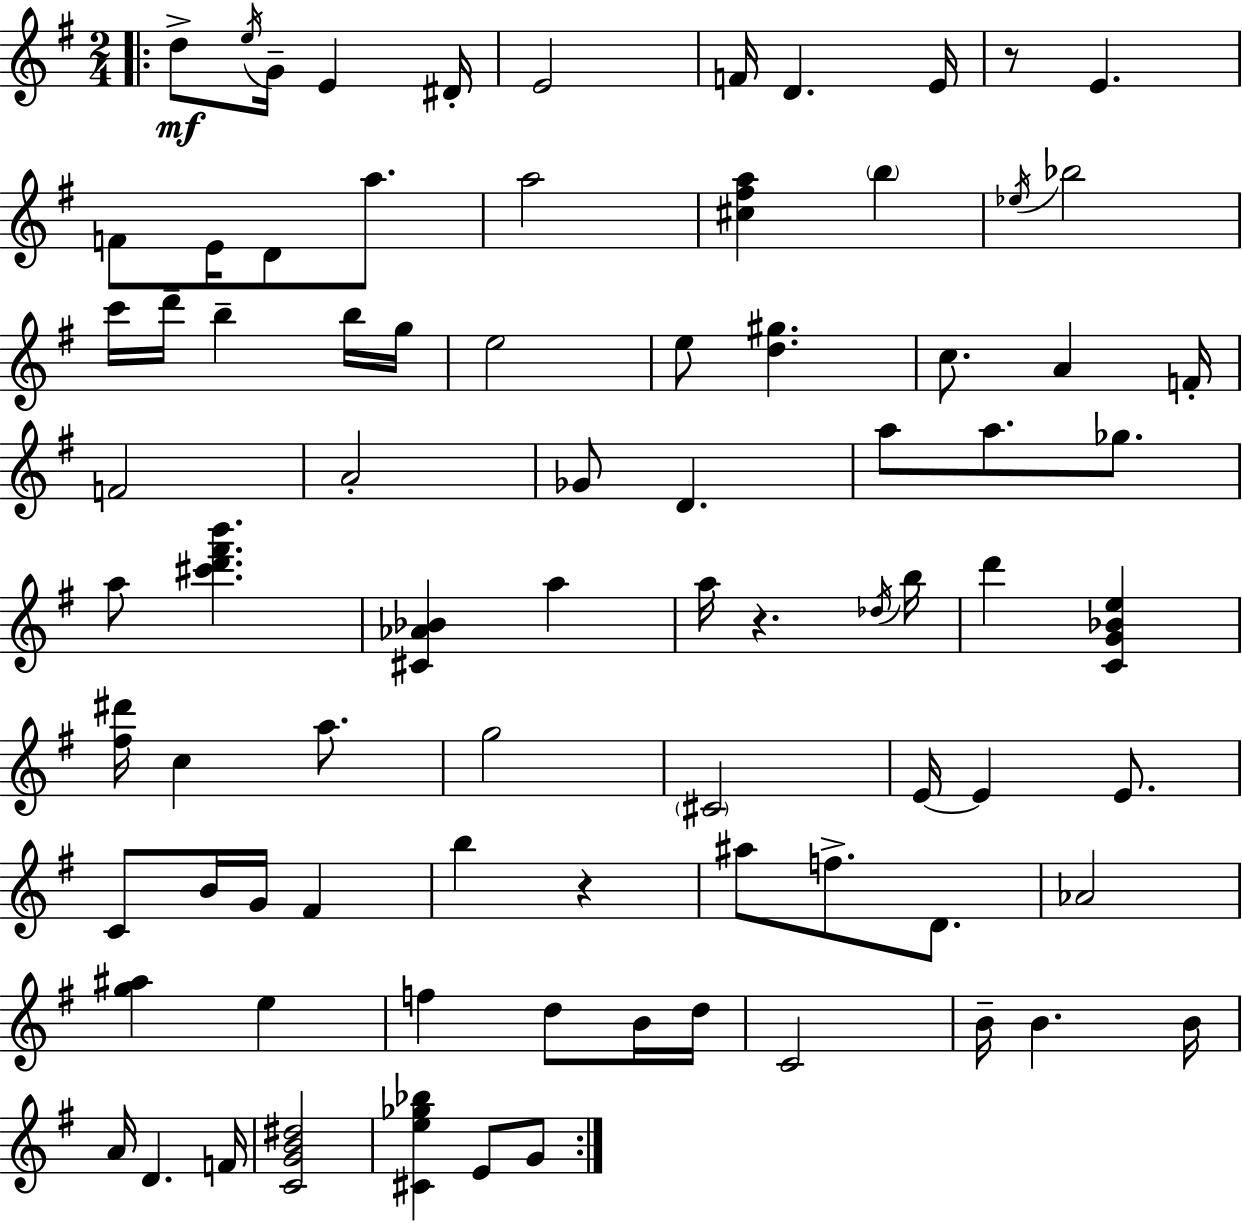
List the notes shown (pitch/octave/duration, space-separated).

D5/e {E5/s} G4/s E4/q D#4/s E4/h F4/s D4/q. E4/s R/e E4/q. F4/e E4/s D4/e A5/e. A5/h [C#5,F#5,A5]/q B5/q {Eb5/s} Bb5/h C6/s D6/s B5/q B5/s G5/s E5/h E5/e [D5,G#5]/q. C5/e. A4/q F4/s F4/h A4/h Gb4/e D4/q. A5/e A5/e. Gb5/e. A5/e [C#6,D6,F#6,B6]/q. [C#4,Ab4,Bb4]/q A5/q A5/s R/q. {Db5/s} B5/s D6/q [C4,G4,Bb4,E5]/q [F#5,D#6]/s C5/q A5/e. G5/h C#4/h E4/s E4/q E4/e. C4/e B4/s G4/s F#4/q B5/q R/q A#5/e F5/e. D4/e. Ab4/h [G5,A#5]/q E5/q F5/q D5/e B4/s D5/s C4/h B4/s B4/q. B4/s A4/s D4/q. F4/s [C4,G4,B4,D#5]/h [C#4,E5,Gb5,Bb5]/q E4/e G4/e